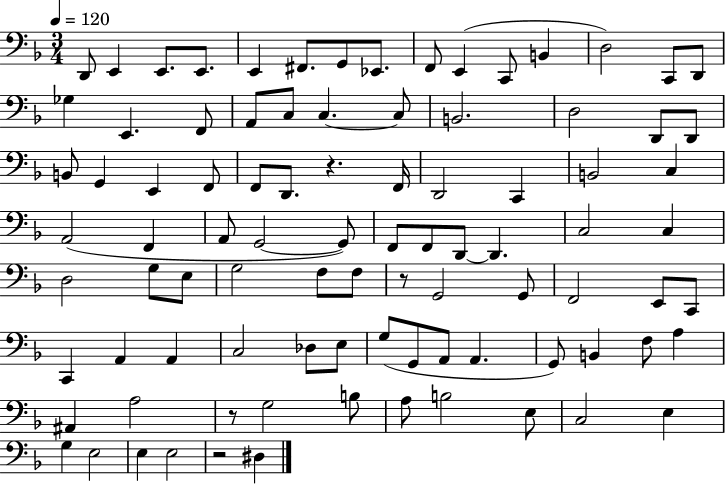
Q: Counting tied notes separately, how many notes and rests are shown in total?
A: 91